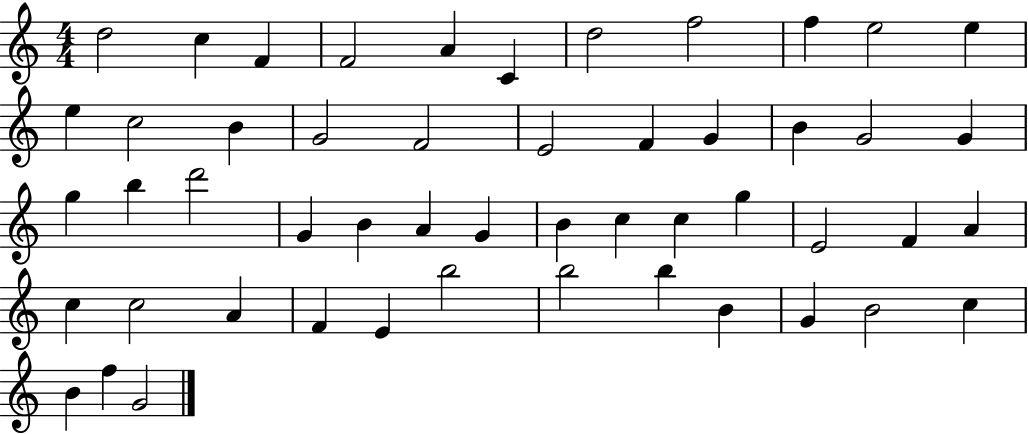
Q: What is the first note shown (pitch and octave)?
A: D5